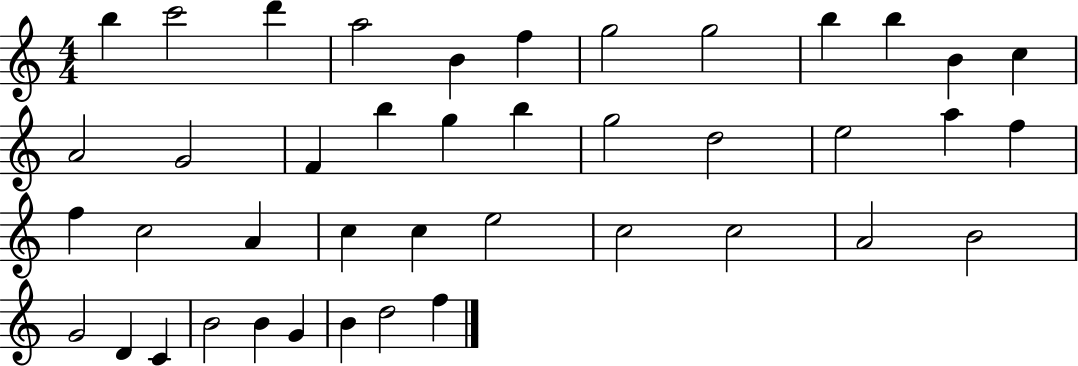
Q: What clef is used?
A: treble